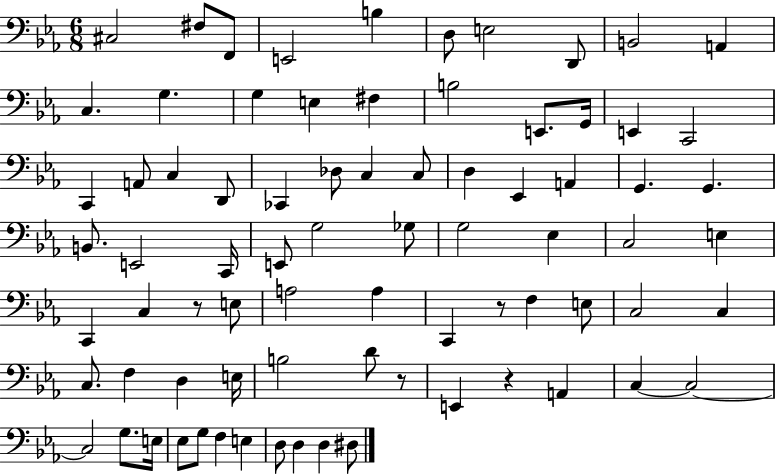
{
  \clef bass
  \numericTimeSignature
  \time 6/8
  \key ees \major
  cis2 fis8 f,8 | e,2 b4 | d8 e2 d,8 | b,2 a,4 | \break c4. g4. | g4 e4 fis4 | b2 e,8. g,16 | e,4 c,2 | \break c,4 a,8 c4 d,8 | ces,4 des8 c4 c8 | d4 ees,4 a,4 | g,4. g,4. | \break b,8. e,2 c,16 | e,8 g2 ges8 | g2 ees4 | c2 e4 | \break c,4 c4 r8 e8 | a2 a4 | c,4 r8 f4 e8 | c2 c4 | \break c8. f4 d4 e16 | b2 d'8 r8 | e,4 r4 a,4 | c4~ c2~ | \break c2 g8. e16 | ees8 g8 f4 e4 | d8 d4 d4 dis8 | \bar "|."
}